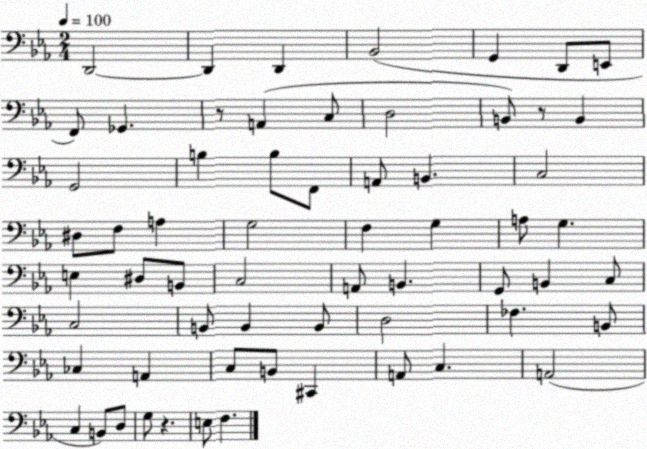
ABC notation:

X:1
T:
M:2/4
L:1/8
Q:1/4=100
K:Eb clef=bass
D,,4- | D,,2 D,,2 | (B,,4 | G,,2 D,, =E,, |
F,,) _G,,3 | z (=A,,2 C, | D,4 | =B,,) z =B,,2 |
G,,4 | =B,2 =B, F,, | =A,, =B,,3 | C,4 |
^D, F, =A,2 | G,4 | F,2 G,2 | =A, G,3 |
=E,2 ^D, =B,, | C,4 | =A,, =B,,3 | G,, =B,,2 C, |
C,4 | =B,, =B,,2 =B,, | D,4 | _F,3 =B,, |
_C,2 =A,,2 | C, =B,, ^C,,2 | =A,, C,3 | (=A,,4 |
C,2 =B,,) D, | G, z3 | =E, F,3 |]